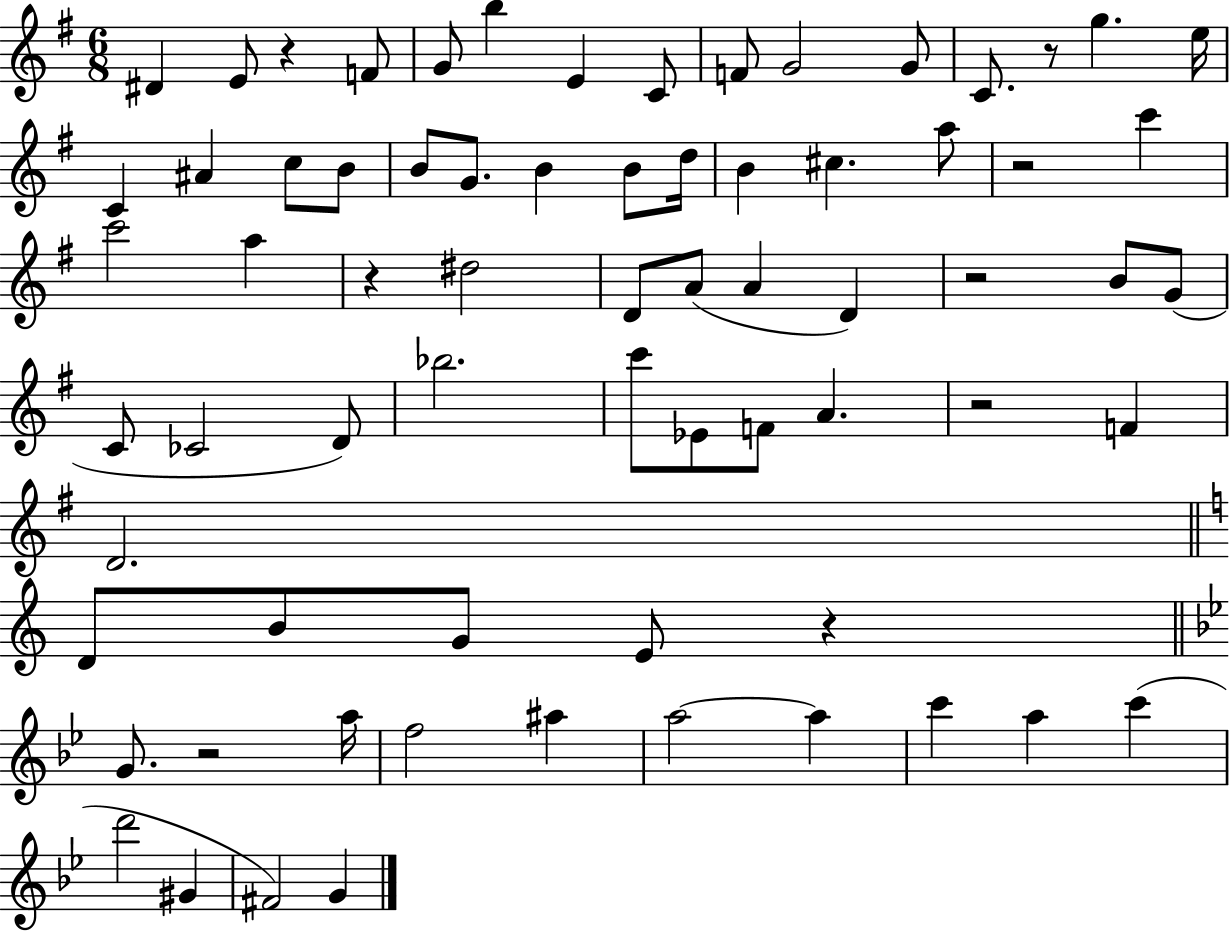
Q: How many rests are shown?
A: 8